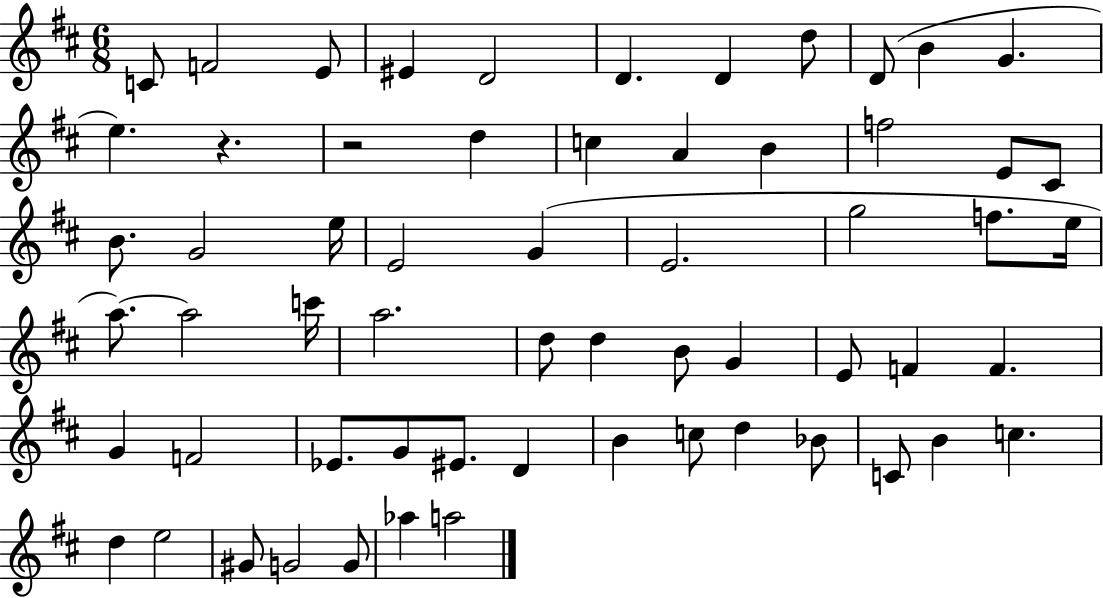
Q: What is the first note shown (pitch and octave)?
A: C4